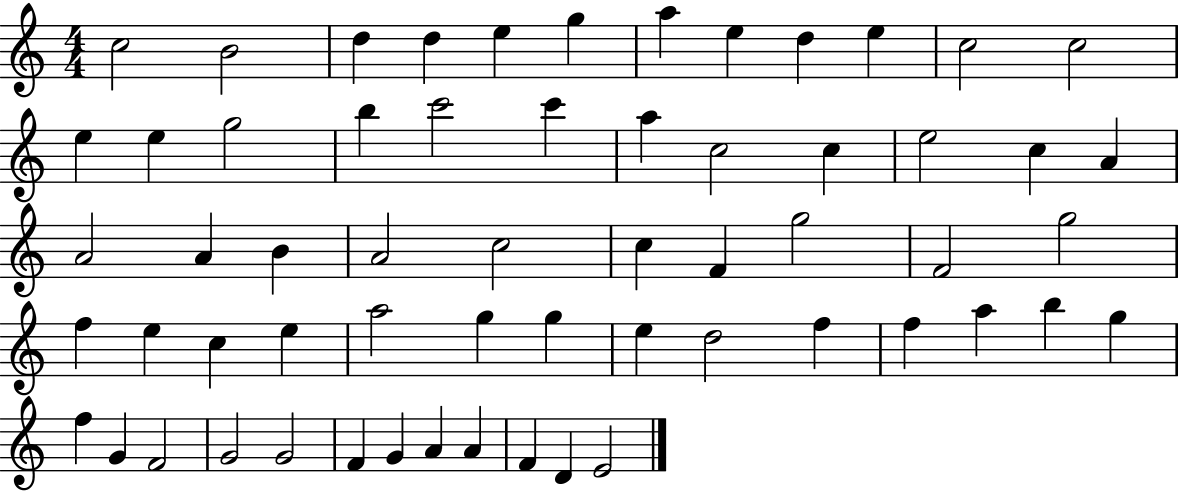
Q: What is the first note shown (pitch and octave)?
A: C5